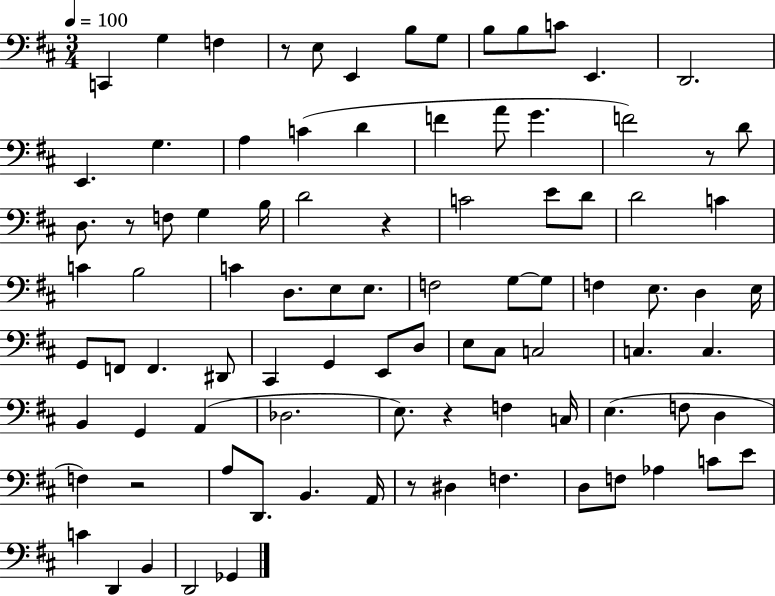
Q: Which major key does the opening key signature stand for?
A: D major